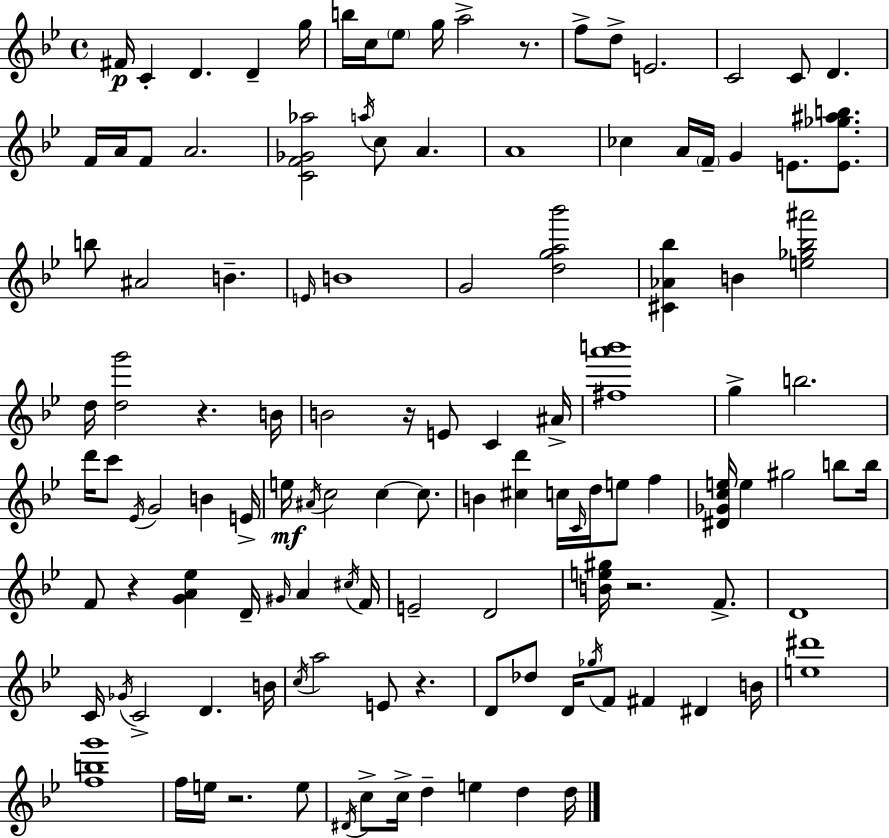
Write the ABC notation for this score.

X:1
T:
M:C
L:1/8
K:Gm
!p!^F/2 .C2 D3 !tenuto!D2 g/2 | =b/2 c/2 e g/2 !accent!a4 z3/2 | !accent!f !accent!d =E6 | C4 C D3 |
F/2 A/2 F A6 | [CF_G_a]4 {/=a/2} c =A3 | A8 | _c2 A/2 !tenuto!F/2 G2 =E3/2 [=E_g^a=b]3/2 |
=b ^A4 !tenuto!=B3 | {=E/2} =B8 | G4 [dgab']4 | [^C_Ab]2 =B2 [=e_g_b^a']4 |
d/2 [dg']4 z3 =B/2 | =B4 z/2 =E C2 !accent!^A/2 | [^fa'=b']8 | !accent!g2 =b6 |
d'/2 c' {/E/2} G4 =B2 !accent!=E/2 | !mf!=e/2 {/^A/2} c4 c2- c3/2 | =B2 [^cd']2 =c/2 {=C/2} d/2 =e f2 | [^D_Gc=e]/2 =e2 ^g4 =b =b/2 |
F z2 [GAe]2 !tenuto!D/2 {^G/2} A2 {/^c/2} F/2 | !tenuto!=E4 D4 | [=B=e^g]/2 z6 !accent!F3/2 | D8 |
C/2 {/_G/2} !accent!C4 D3 =B/2 | {/c/2} a4 =E z3 | D _d =D/2 {/_g/2} F ^F2 ^D2 =B/2 | [=e^d']8 |
[f=bg']8 | f/2 =e/2 z6 =e | {/^D/2} !accent!c !accent!c/2 !tenuto!=d2 =e2 =d2 =d/2 |]